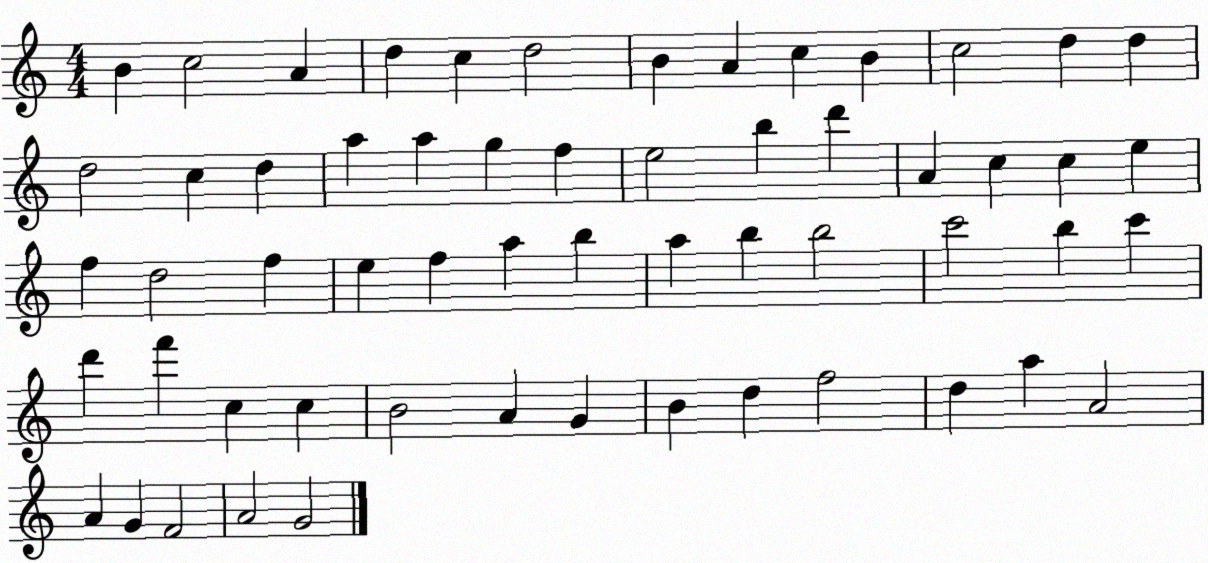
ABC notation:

X:1
T:
M:4/4
L:1/8
K:C
B2 c4 A2 | d2 c2 d4 | B2 A2 c2 B2 | c4 d2 d2 |
d4 c2 d2 | a2 a2 g2 f2 | e4 b2 d'2 | A2 c2 c2 e2 |
f2 d4 f2 | e2 f2 a2 b2 | a2 b2 b4 | c'4 b2 c'2 |
d'2 f'2 c2 c2 | B4 A2 G2 | B2 d2 f4 | d2 a2 A4 |
A2 G2 F4 | A4 G4 |]